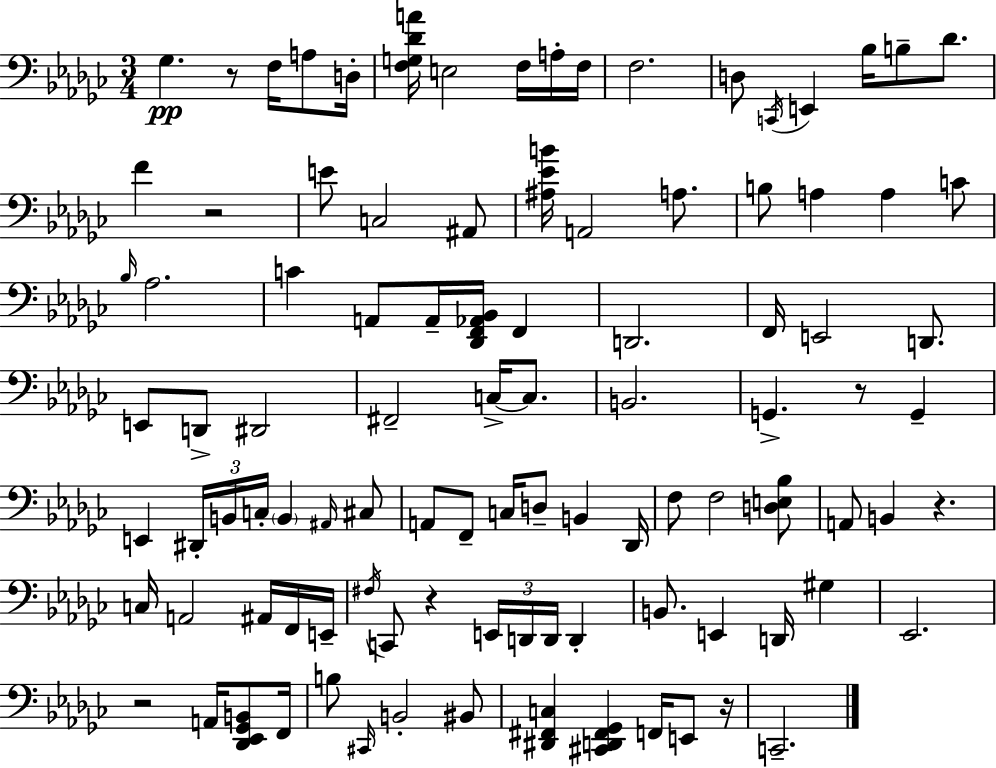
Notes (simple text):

Gb3/q. R/e F3/s A3/e D3/s [F3,G3,Db4,A4]/s E3/h F3/s A3/s F3/s F3/h. D3/e {C2/s} E2/q Bb3/s B3/e Db4/e. F4/q R/h E4/e C3/h A#2/e [A#3,Eb4,B4]/s A2/h A3/e. B3/e A3/q A3/q C4/e {Bb3/s} Ab3/h. C4/q A2/e A2/s [Db2,F2,Ab2,Bb2]/s F2/q D2/h. F2/s E2/h D2/e. E2/e D2/e D#2/h F#2/h C3/s C3/e. B2/h. G2/q. R/e G2/q E2/q 3(D#2/s B2/s C3/s) B2/q {A#2/s} C#3/e A2/e F2/e C3/s D3/e B2/q Db2/s F3/e F3/h [D3,E3,Bb3]/e A2/e B2/q R/q. C3/s A2/h A#2/s F2/s E2/s {F#3/s} C2/e R/q 3(E2/s D2/s D2/s) D2/q B2/e. E2/q D2/s G#3/q Eb2/h. R/h A2/s [Db2,Eb2,Gb2,B2]/e F2/s B3/e {C#2/s} B2/h B#2/e [D#2,F#2,C3]/q [C#2,D2,F#2,Gb2]/q F2/s E2/e R/s C2/h.